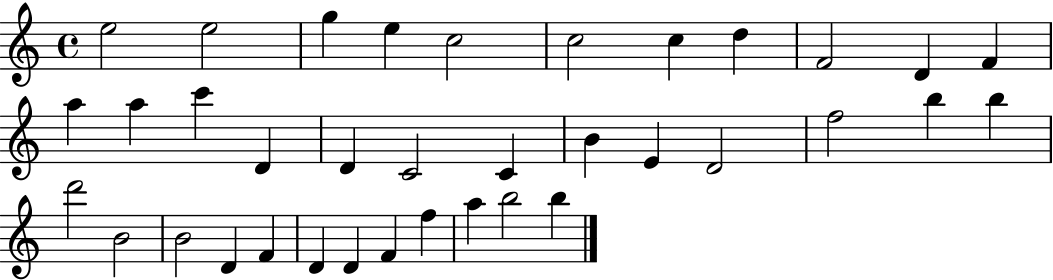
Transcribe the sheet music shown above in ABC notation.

X:1
T:
M:C
L:1/8
K:C
e4 e4 | g2 e2 c4 | c4 c2 d2 | F4 D2 F2 |
a2 a2 c'2 D2 | D2 C4 C2 | B2 E2 D4 | f4 b2 b2 |
d'4 B4 | B4 D2 F2 | D2 D2 F2 f2 | a2 b4 b2 |]